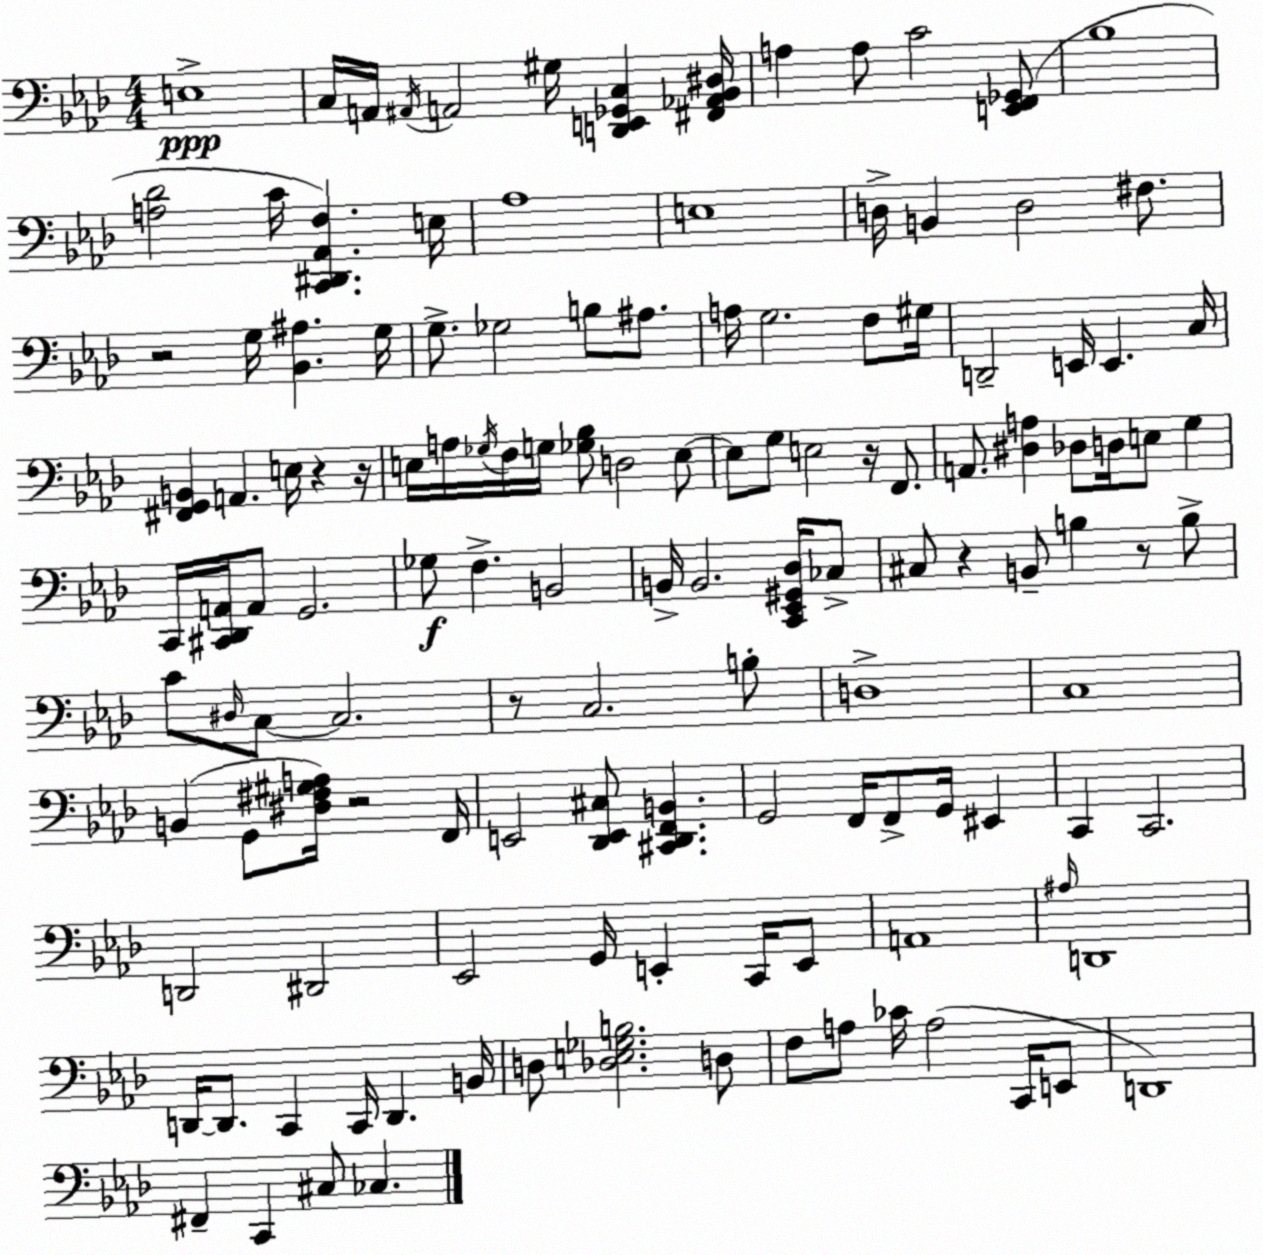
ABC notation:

X:1
T:
M:4/4
L:1/8
K:Ab clef=bass
!ppp!!accent!=E,8 | C,/2 =A,,/2 {/^A,,/2} =A,,4 ^G,/2 [=D,,=E,,_G,,C,]2 [^F,,_A,,B,,^D,]/2 | =A,2 =A, C4 ([=E,,F,,_G,,] | B,8 |
[=A,D]4 C/2 [C,,^D,,_A,,F,]3) =E,/2 | A,8 | =E,8 | !accent!=D,/2 =B,,2 =D,4 ^F,3/2 |
z4 G,/2 [B,,^A,]3 G,/2 | !accent!G,3/2 _G,4 =B, ^A,3/2 | =A,/2 G,6 F, ^G,/2 | !tenuto!=D,,4 =E,,/2 =E,,3 C,/2 |
[^F,,G,,=B,,]2 =A,,3 =E,/2 z2 z/2 | =E,/2 =A,/2 {/_G,/2} F,/2 =G,/2 [_G,B,] =D,4 =E,- | =E, G, =E,4 z/2 F,,3/2 | =A,,3/2 [^D,=A,]2 _D, =D,/2 =E, G,2 |
C,,/2 [^C,,D,,=A,,]/2 =A,, G,,6 | !f!_G, !accent!F,3 =B,,4 | !accent!=B,,/2 =B,,6 [C,,E,,^G,,D,]/2 !accent!_C, | ^C, z2 !tenuto!=B,, =B,2 z !accent!=B, |
C {^D,/2} C,- C,6 | z C,6 .=B, | !accent!=D,8 | C,8 |
(=B,,2 G,, [^D,^F,^G,=A,]/2) z4 =F,,/2 | =E,,4 [D,,=E,,^C,] [^C,,D,,F,,=B,,]3 | G,,4 F,,/2 !accent!F,, G,,/2 ^E,,2 | C,,2 C,,6 |
=D,,4 ^D,,4 | E,,4 G,,/2 .=E,,2 C,,/2 =E,, | =A,,8 | {^A,/2} =D,,8 |
=D,,/2- =D,,3/2 C,,2 C,,/2 =D,,3 =B,,/2 | =D, [_D,=E,_G,=B,]6 =D, | F, =A, _C/2 (=A,4 =C,,/2 =E,, | =D,,8) |
!tenuto!^F,,2 C,,2 ^C, _C,3 |]